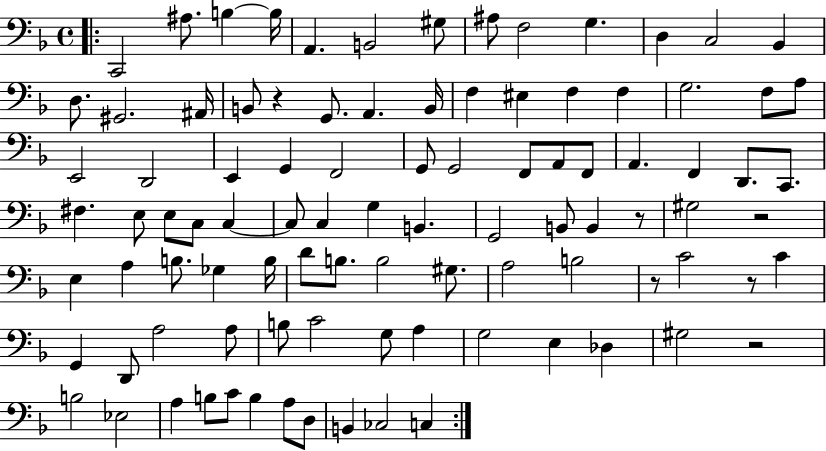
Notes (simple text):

C2/h A#3/e. B3/q B3/s A2/q. B2/h G#3/e A#3/e F3/h G3/q. D3/q C3/h Bb2/q D3/e. G#2/h. A#2/s B2/e R/q G2/e. A2/q. B2/s F3/q E#3/q F3/q F3/q G3/h. F3/e A3/e E2/h D2/h E2/q G2/q F2/h G2/e G2/h F2/e A2/e F2/e A2/q. F2/q D2/e. C2/e. F#3/q. E3/e E3/e C3/e C3/q C3/e C3/q G3/q B2/q. G2/h B2/e B2/q R/e G#3/h R/h E3/q A3/q B3/e. Gb3/q B3/s D4/e B3/e. B3/h G#3/e. A3/h B3/h R/e C4/h R/e C4/q G2/q D2/e A3/h A3/e B3/e C4/h G3/e A3/q G3/h E3/q Db3/q G#3/h R/h B3/h Eb3/h A3/q B3/e C4/e B3/q A3/e D3/e B2/q Cb3/h C3/q